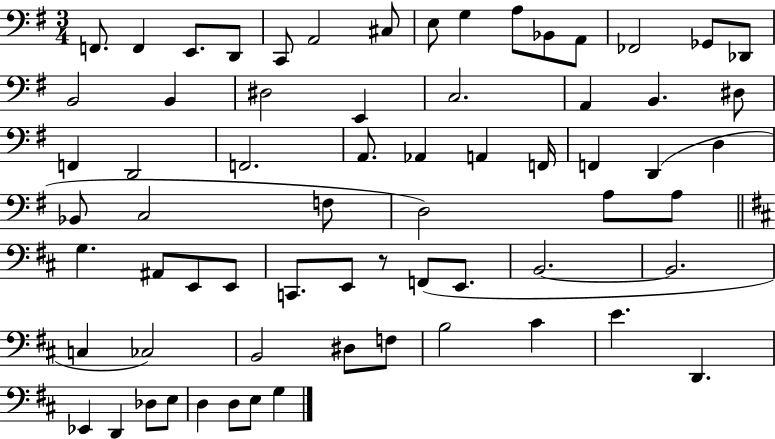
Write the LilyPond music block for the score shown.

{
  \clef bass
  \numericTimeSignature
  \time 3/4
  \key g \major
  f,8. f,4 e,8. d,8 | c,8 a,2 cis8 | e8 g4 a8 bes,8 a,8 | fes,2 ges,8 des,8 | \break b,2 b,4 | dis2 e,4 | c2. | a,4 b,4. dis8 | \break f,4 d,2 | f,2. | a,8. aes,4 a,4 f,16 | f,4 d,4( d4 | \break bes,8 c2 f8 | d2) a8 a8 | \bar "||" \break \key d \major g4. ais,8 e,8 e,8 | c,8. e,8 r8 f,8( e,8. | b,2.~ | b,2. | \break c4 ces2) | b,2 dis8 f8 | b2 cis'4 | e'4. d,4. | \break ees,4 d,4 des8 e8 | d4 d8 e8 g4 | \bar "|."
}